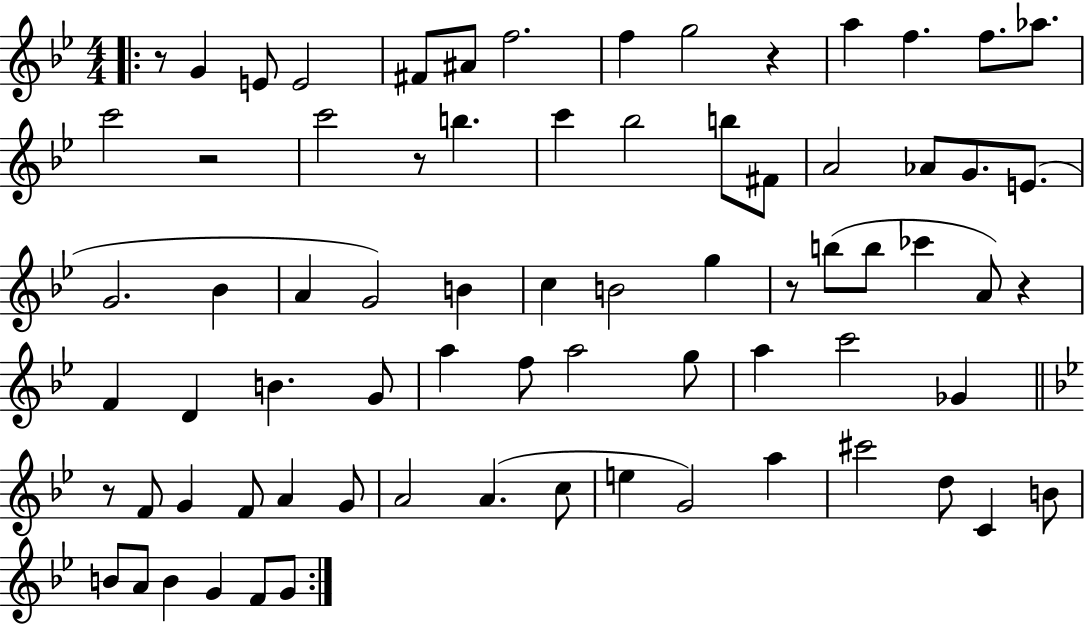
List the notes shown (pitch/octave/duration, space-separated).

R/e G4/q E4/e E4/h F#4/e A#4/e F5/h. F5/q G5/h R/q A5/q F5/q. F5/e. Ab5/e. C6/h R/h C6/h R/e B5/q. C6/q Bb5/h B5/e F#4/e A4/h Ab4/e G4/e. E4/e. G4/h. Bb4/q A4/q G4/h B4/q C5/q B4/h G5/q R/e B5/e B5/e Cb6/q A4/e R/q F4/q D4/q B4/q. G4/e A5/q F5/e A5/h G5/e A5/q C6/h Gb4/q R/e F4/e G4/q F4/e A4/q G4/e A4/h A4/q. C5/e E5/q G4/h A5/q C#6/h D5/e C4/q B4/e B4/e A4/e B4/q G4/q F4/e G4/e